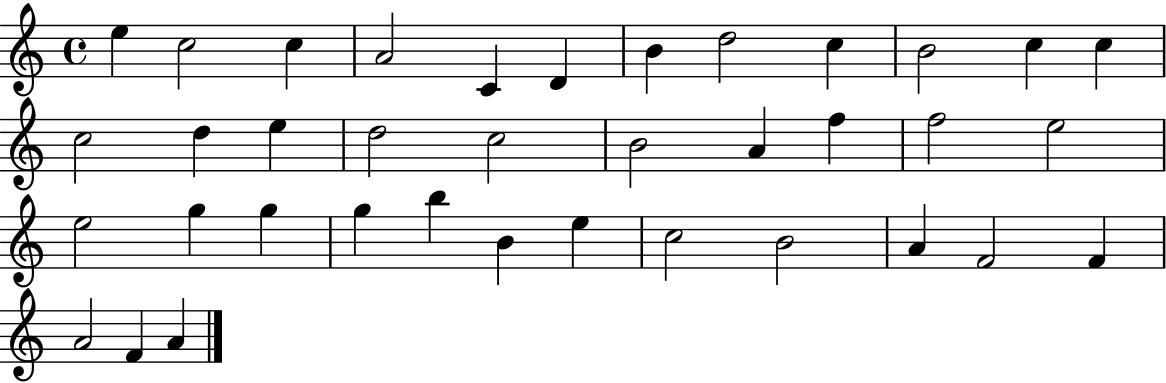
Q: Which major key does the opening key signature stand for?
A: C major